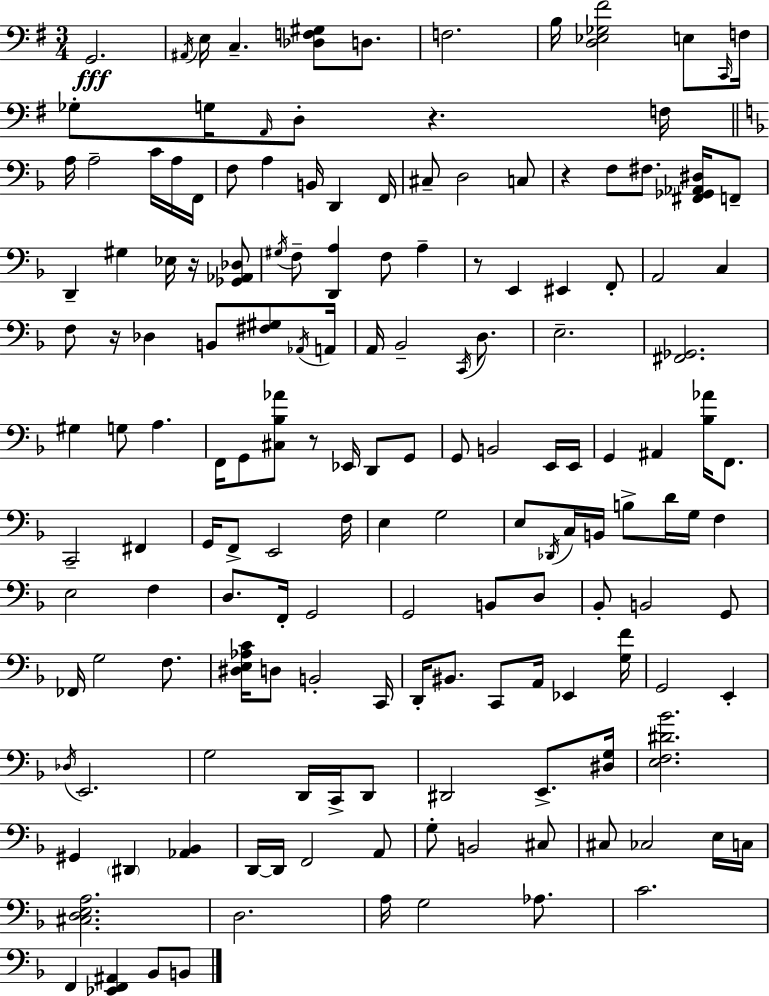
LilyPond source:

{
  \clef bass
  \numericTimeSignature
  \time 3/4
  \key g \major
  g,2.\fff | \acciaccatura { ais,16 } e16 c4.-- <des f gis>8 d8. | f2. | b16 <d ees ges fis'>2 e8 \grace { c,16 } f16 | \break ges8-. g16 \grace { a,16 } d8-. r4. f16 | \bar "||" \break \key f \major a16 a2-- c'16 a16 f,16 | f8 a4 b,16 d,4 f,16 | cis8-- d2 c8 | r4 f8 fis8. <fis, ges, aes, dis>16 f,8-- | \break d,4-- gis4 ees16 r16 <ges, aes, des>8 | \acciaccatura { gis16 } f8-- <d, a>4 f8 a4-- | r8 e,4 eis,4 f,8-. | a,2 c4 | \break f8 r16 des4 b,8 <fis gis>8 \acciaccatura { aes,16 } a,16 | a,16 bes,2-- \acciaccatura { c,16 } d8. | e2.-- | <fis, ges,>2. | \break gis4 g8 a4. | f,16 g,8 <cis bes aes'>8 r8 ees,16 d,8 g,8 | g,8 b,2 e,16 e,16 | g,4 ais,4 <bes aes'>16 f,8. | \break c,2-- fis,4 | g,16 f,8-> e,2 f16 | e4 g2 | e8 \acciaccatura { des,16 } c16 b,16 b8-> d'16 g16 f4 | \break e2 f4 | d8. f,16-. g,2 | g,2 b,8 d8 | bes,8-. b,2 g,8 | \break fes,16 g2 f8. | <dis e aes c'>16 d8 b,2-. c,16 | d,16-. bis,8. c,8 a,16 ees,4 <g f'>16 | g,2 e,4-. | \break \acciaccatura { des16 } e,2. | g2 d,16 c,16-> d,8 | dis,2 e,8.-> <dis g>16 | <e f dis' bes'>2. | \break gis,4 \parenthesize dis,4 <aes, bes,>4 | d,16~ d,16 f,2 a,8 | g8-. b,2 cis8 | cis8 ces2 e16 c16 | \break <cis d e a>2. | d2. | a16 g2 aes8. | c'2. | \break f,4 <ees, f, ais,>4 bes,8 b,8 | \bar "|."
}